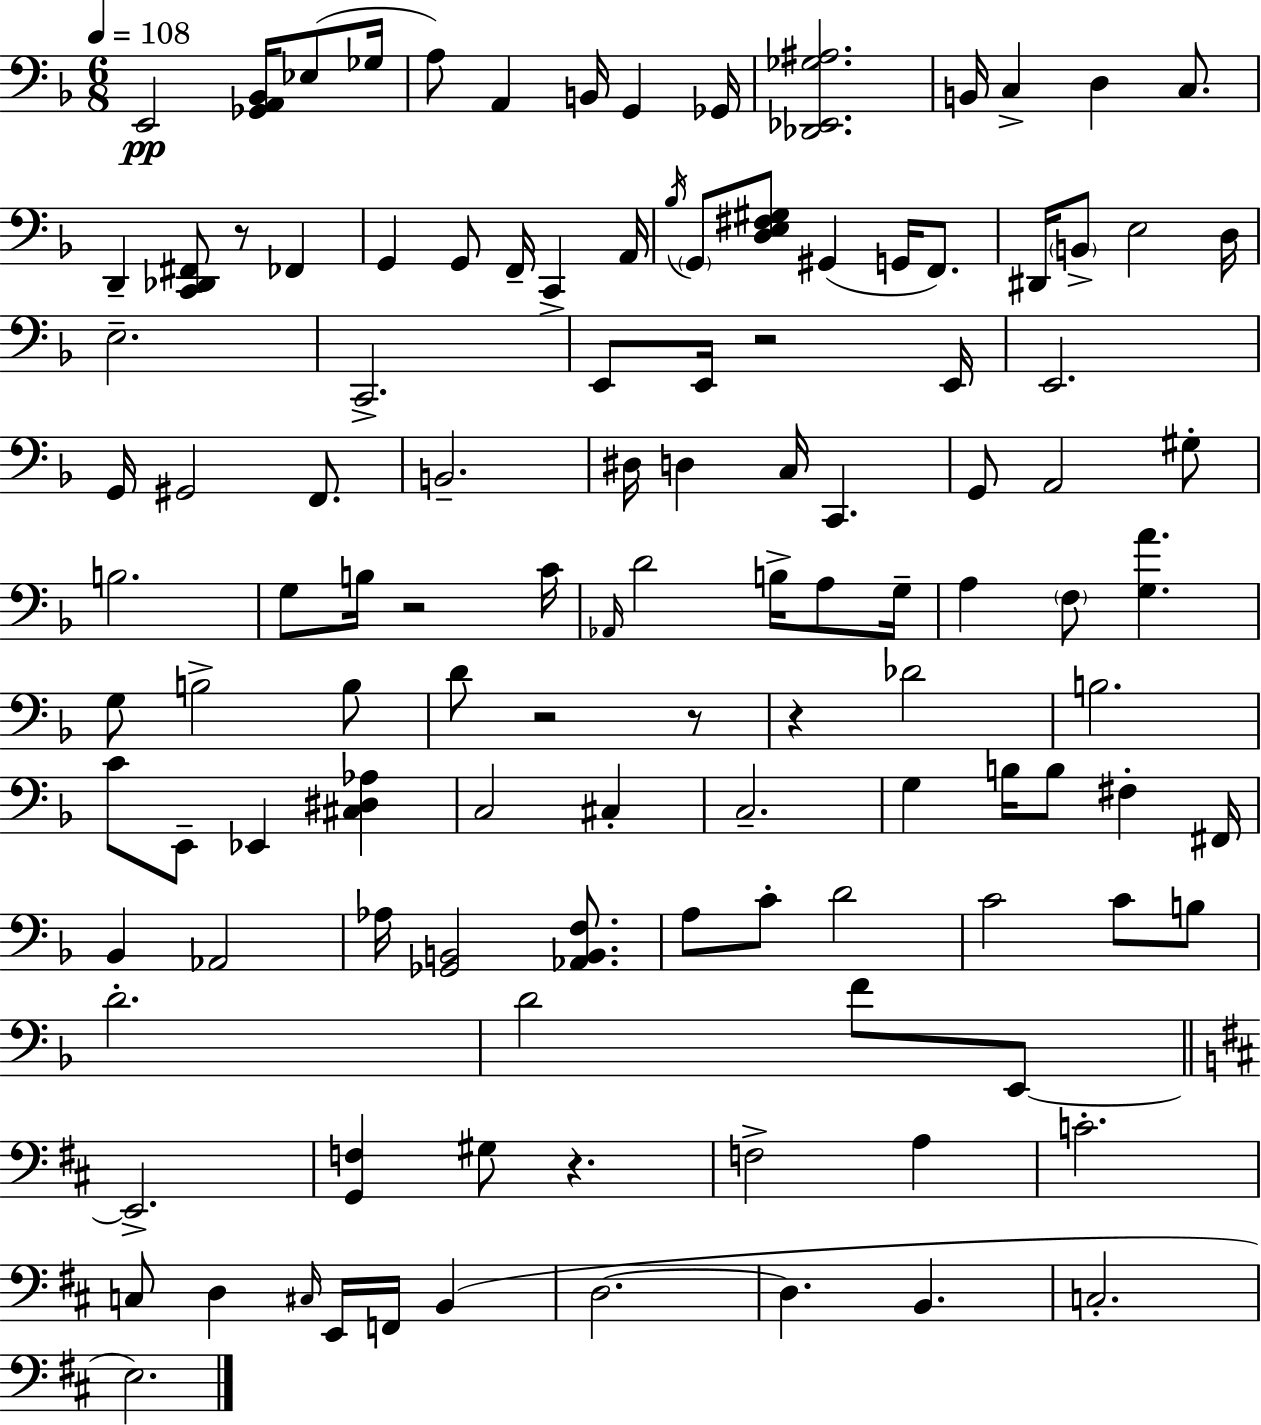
{
  \clef bass
  \numericTimeSignature
  \time 6/8
  \key d \minor
  \tempo 4 = 108
  e,2\pp <ges, a, bes,>16 ees8( ges16 | a8) a,4 b,16 g,4 ges,16 | <des, ees, ges ais>2. | b,16 c4-> d4 c8. | \break d,4-- <c, des, fis,>8 r8 fes,4 | g,4 g,8 f,16-- c,4-> a,16 | \acciaccatura { bes16 } \parenthesize g,8 <d e fis gis>8 gis,4( g,16 f,8.) | dis,16 \parenthesize b,8-> e2 d16 | \break e2.-- | c,2.-> | e,8 e,16 r2 e,16 | e,2. | \break g,16 gis,2 f,8. | b,2.-- | dis16 d4 c16 c,4. | g,8 a,2 gis8-. | \break b2. | g8 b16 r2 c'16 | \grace { aes,16 } d'2 b16-> a8 g16-- | a4 \parenthesize f8 <g a'>4. | \break g8 b2-> b8 | d'8 r2 r8 | r4 des'2 | b2. | \break c'8 e,8-- ees,4 <cis dis aes>4 | c2 cis4-. | c2.-- | g4 b16 b8 fis4-. fis,16 | \break bes,4 aes,2 | aes16 <ges, b,>2 <aes, b, f>8. | a8 c'8-. d'2 | c'2 c'8 b8 | \break d'2.-. | d'2 f'8 e,8~ | \bar "||" \break \key d \major e,2.-> | <g, f>4 gis8 r4. | f2-> a4 | c'2.-. | \break c8 d4 \grace { cis16 } e,16 f,16 b,4( | d2.~ | d4. b,4. | c2.-. | \break e2.) | \bar "|."
}